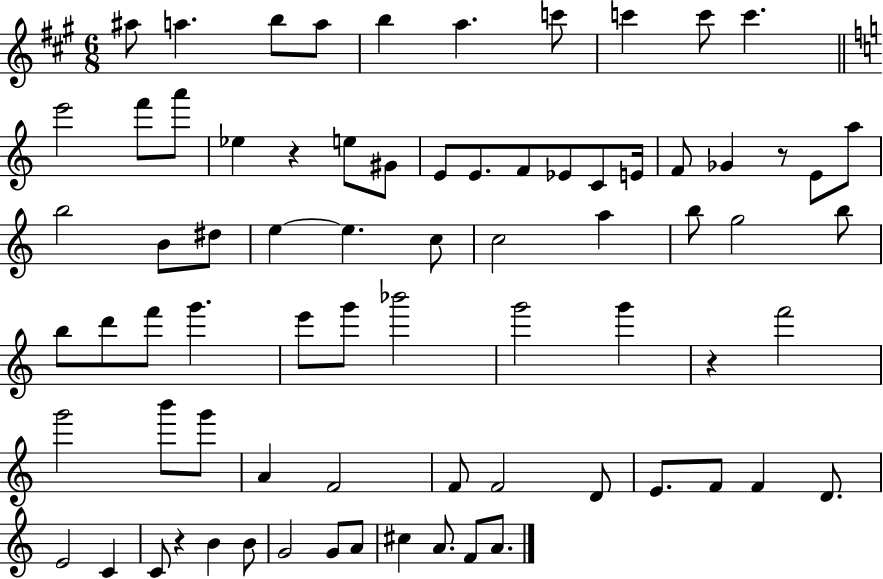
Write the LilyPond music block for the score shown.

{
  \clef treble
  \numericTimeSignature
  \time 6/8
  \key a \major
  ais''8 a''4. b''8 a''8 | b''4 a''4. c'''8 | c'''4 c'''8 c'''4. | \bar "||" \break \key c \major e'''2 f'''8 a'''8 | ees''4 r4 e''8 gis'8 | e'8 e'8. f'8 ees'8 c'8 e'16 | f'8 ges'4 r8 e'8 a''8 | \break b''2 b'8 dis''8 | e''4~ e''4. c''8 | c''2 a''4 | b''8 g''2 b''8 | \break b''8 d'''8 f'''8 g'''4. | e'''8 g'''8 bes'''2 | g'''2 g'''4 | r4 f'''2 | \break g'''2 b'''8 g'''8 | a'4 f'2 | f'8 f'2 d'8 | e'8. f'8 f'4 d'8. | \break e'2 c'4 | c'8 r4 b'4 b'8 | g'2 g'8 a'8 | cis''4 a'8. f'8 a'8. | \break \bar "|."
}